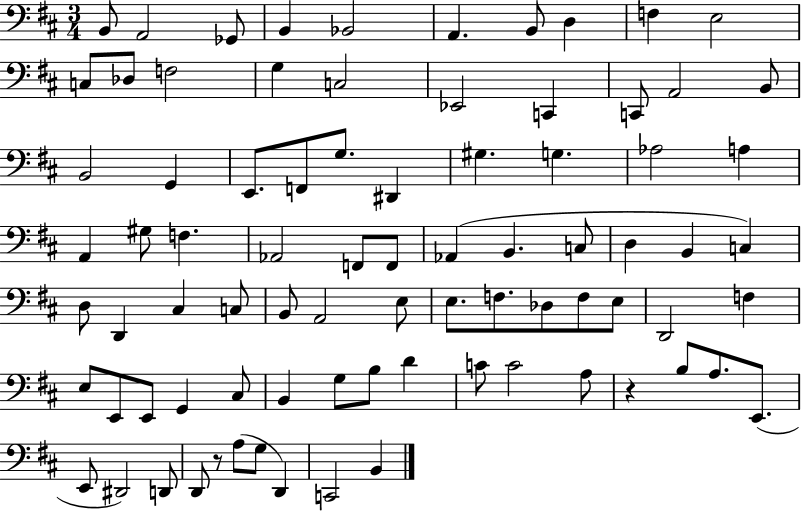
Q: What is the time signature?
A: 3/4